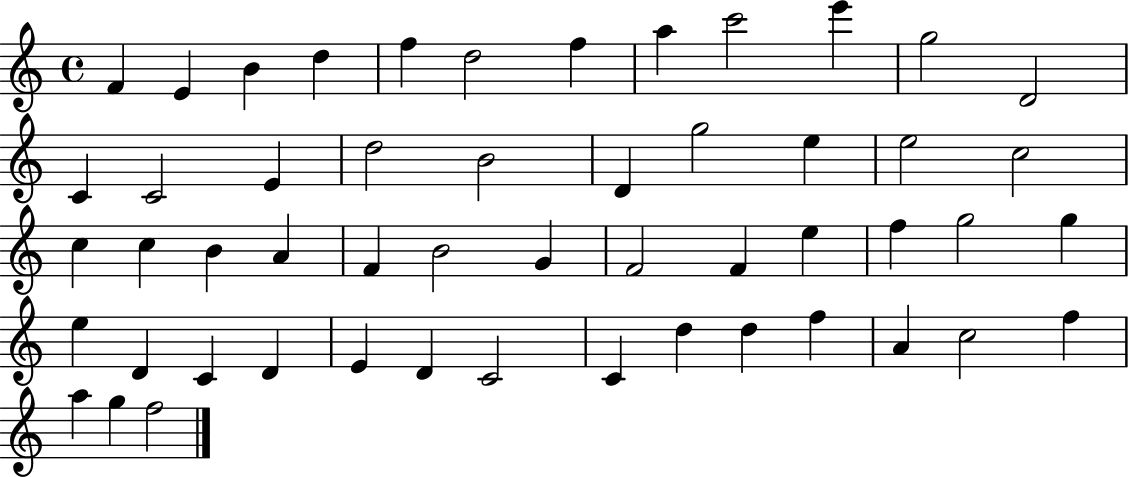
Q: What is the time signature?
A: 4/4